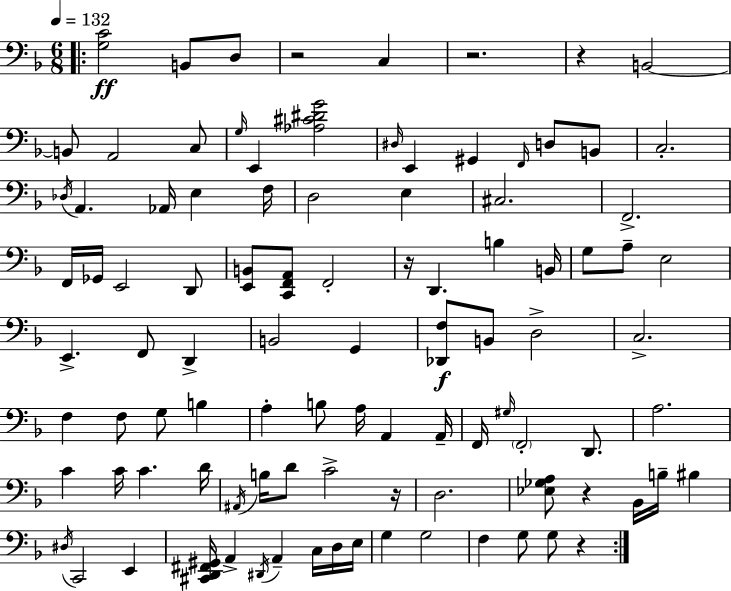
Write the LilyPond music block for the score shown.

{
  \clef bass
  \numericTimeSignature
  \time 6/8
  \key f \major
  \tempo 4 = 132
  \repeat volta 2 { \bar ".|:" <g c'>2\ff b,8 d8 | r2 c4 | r2. | r4 b,2~ | \break b,8 a,2 c8 | \grace { g16 } e,4 <aes cis' dis' g'>2 | \grace { dis16 } e,4 gis,4 \grace { f,16 } d8 b,8 | c2.-. | \break \acciaccatura { des16 } a,4. aes,16 e4 f16 | d2 e4 | cis2. | f,2.-> | \break f,16 ges,16 e,2 d,8 | <e, b,>8 <c, f, a,>8 f,2-. | r16 d,4. b4 b,16 | g8 a8-- e2 | \break e,4.-> f,8 d,4-> | b,2 g,4 | <des, f>8\f b,8 d2-> | c2.-> | \break f4 f8 g8 b4 | a4-. b8 a16 a,4 a,16-- | f,16 \grace { gis16 } \parenthesize f,2-. d,8. | a2. | \break c'4 c'16 c'4. d'16 | \acciaccatura { ais,16 } b16 d'8 c'2-> r16 | d2. | <ees ges a>8 r4 bes,16 b16-- bis4 | \break \acciaccatura { dis16 } c,2 e,4 | <cis, d, fis, gis,>16 a,4-> \acciaccatura { dis,16 } a,4-- c16 d16 e16 | g4 g2 | f4 g8 g8 r4 | \break }
}